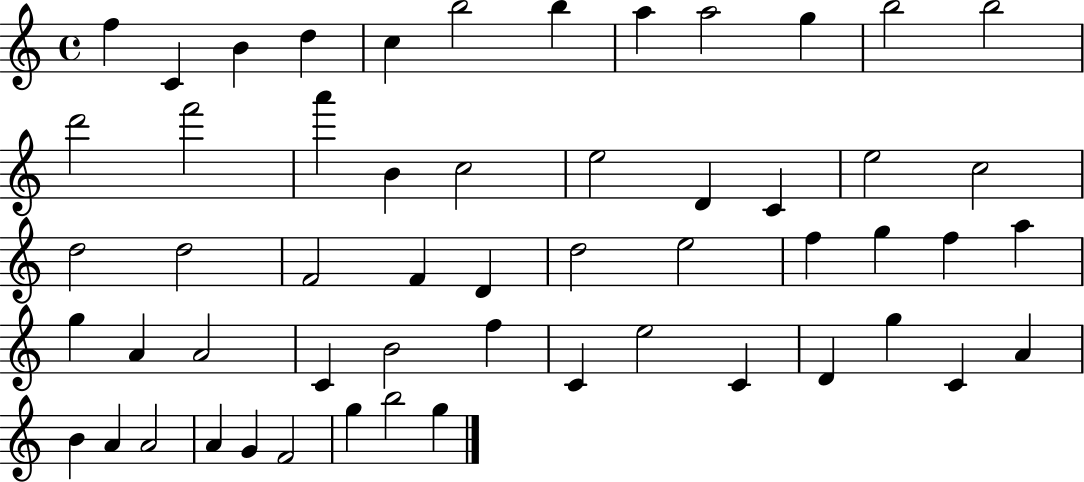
{
  \clef treble
  \time 4/4
  \defaultTimeSignature
  \key c \major
  f''4 c'4 b'4 d''4 | c''4 b''2 b''4 | a''4 a''2 g''4 | b''2 b''2 | \break d'''2 f'''2 | a'''4 b'4 c''2 | e''2 d'4 c'4 | e''2 c''2 | \break d''2 d''2 | f'2 f'4 d'4 | d''2 e''2 | f''4 g''4 f''4 a''4 | \break g''4 a'4 a'2 | c'4 b'2 f''4 | c'4 e''2 c'4 | d'4 g''4 c'4 a'4 | \break b'4 a'4 a'2 | a'4 g'4 f'2 | g''4 b''2 g''4 | \bar "|."
}